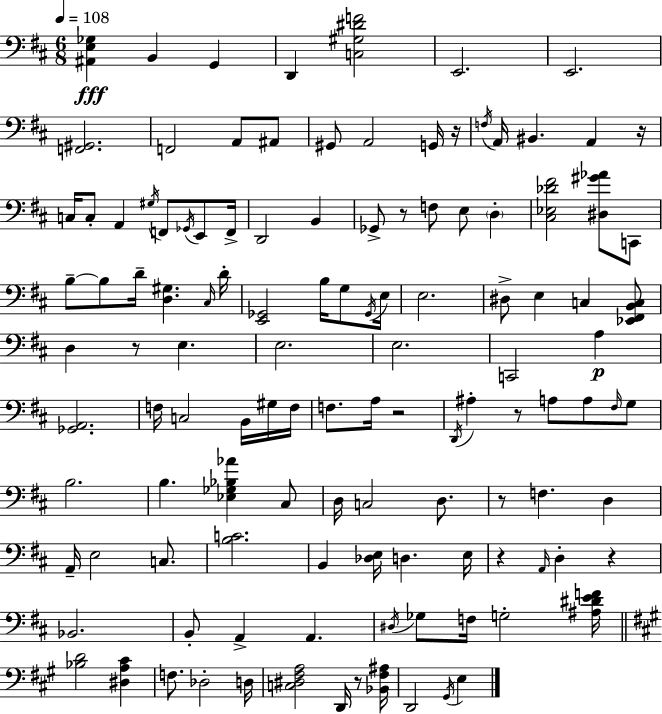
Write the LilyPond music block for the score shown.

{
  \clef bass
  \numericTimeSignature
  \time 6/8
  \key d \major
  \tempo 4 = 108
  <ais, e ges>4\fff b,4 g,4 | d,4 <c gis dis' f'>2 | e,2. | e,2. | \break <f, gis,>2. | f,2 a,8 ais,8 | gis,8 a,2 g,16 r16 | \acciaccatura { f16 } a,16 bis,4. a,4 r16 | \break c16 c8-. a,4 \acciaccatura { gis16 } f,8 \acciaccatura { ges,16 } e,8 f,16-> | d,2 b,4 | ges,8-> r8 f8 e8 \parenthesize d4-. | <cis ees des' fis'>2 <dis gis' aes'>8 c,8 | \break b8--~ b8 d'16-- <d gis>4. \grace { cis16 } d'16-. | <e, ges,>2 b16 g8 \acciaccatura { ges,16 } e16 | e2. | dis8-> e4 c4 <ees, fis, b, c>8 | \break d4 r8 e4. | e2. | e2. | c,2 a4\p | \break <ges, a,>2. | f16 c2 b,16 gis16 f16 | f8. a16 r2 | \acciaccatura { d,16 } ais4-. r8 a8 a8 \grace { fis16 } g8 | \break b2. | b4. <ees ges bes aes'>4 cis8 | d16 c2 d8. | r8 f4. d4 | \break a,16-- e2 c8. | <b c'>2. | b,4 <des e>16 d4. e16 | r4 \grace { a,16 } d4-. r4 | \break bes,2. | b,8-. a,4-> a,4. | \acciaccatura { dis16 } ges8 f16 g2-. <ais dis' e' f'>16 | \bar "||" \break \key a \major <bes d'>2 <dis a cis'>4 | f8. des2-. d16 | <c dis fis a>2 d,16 r8 <bes, fis ais>16 | d,2 \acciaccatura { gis,16 } e4 | \break \bar "|."
}